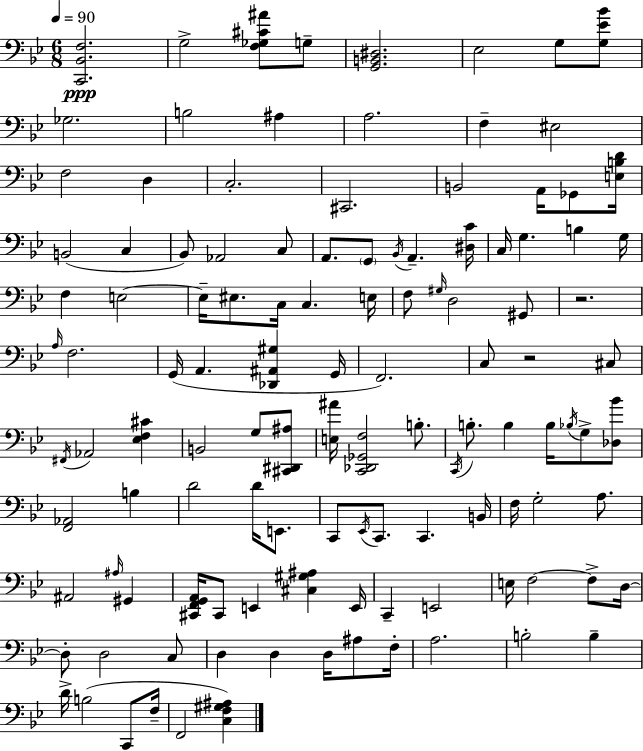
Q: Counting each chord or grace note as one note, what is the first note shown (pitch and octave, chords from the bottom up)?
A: [C2,Bb2,F3]